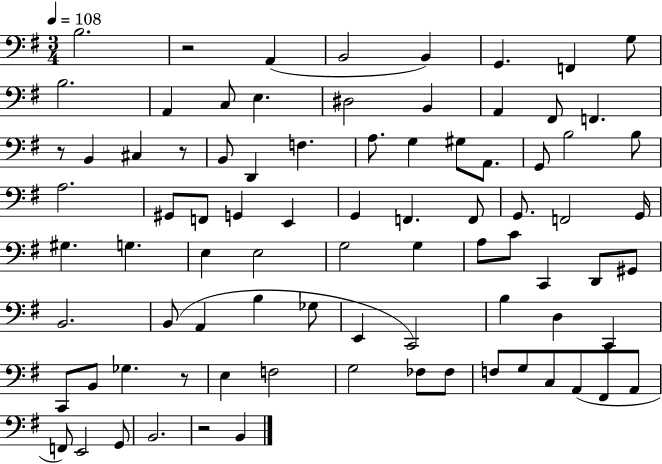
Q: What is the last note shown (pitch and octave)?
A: B2